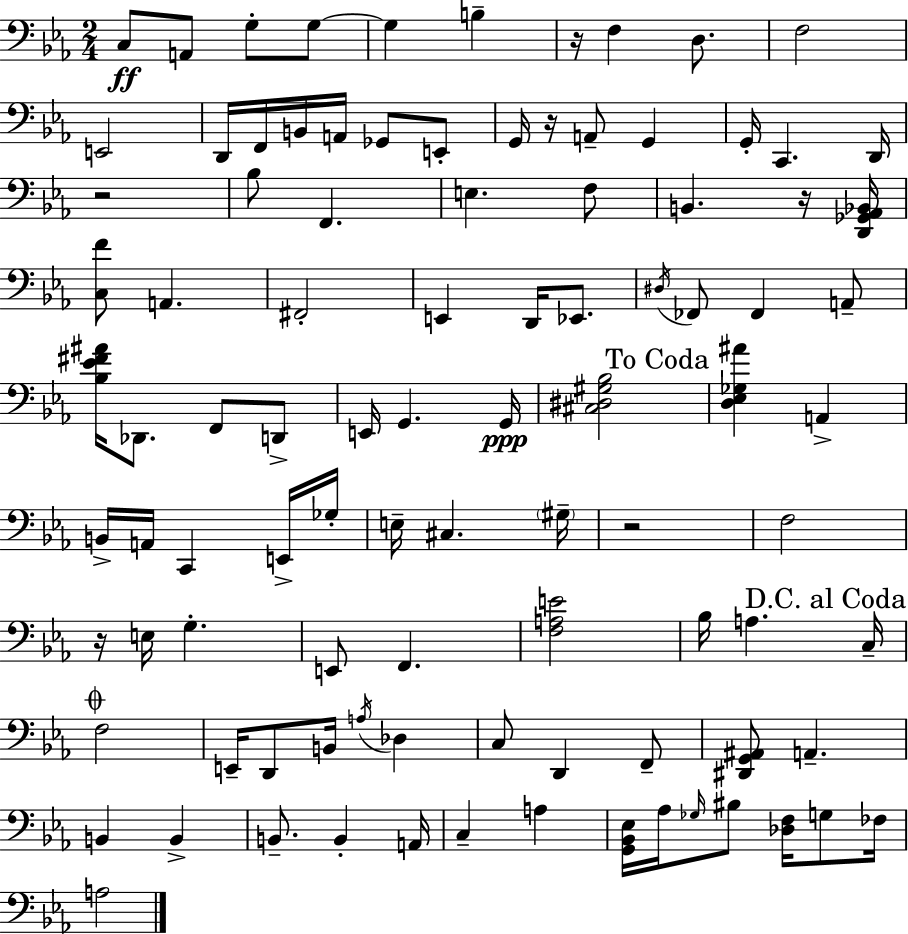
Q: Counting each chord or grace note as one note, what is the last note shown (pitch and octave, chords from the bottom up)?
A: A3